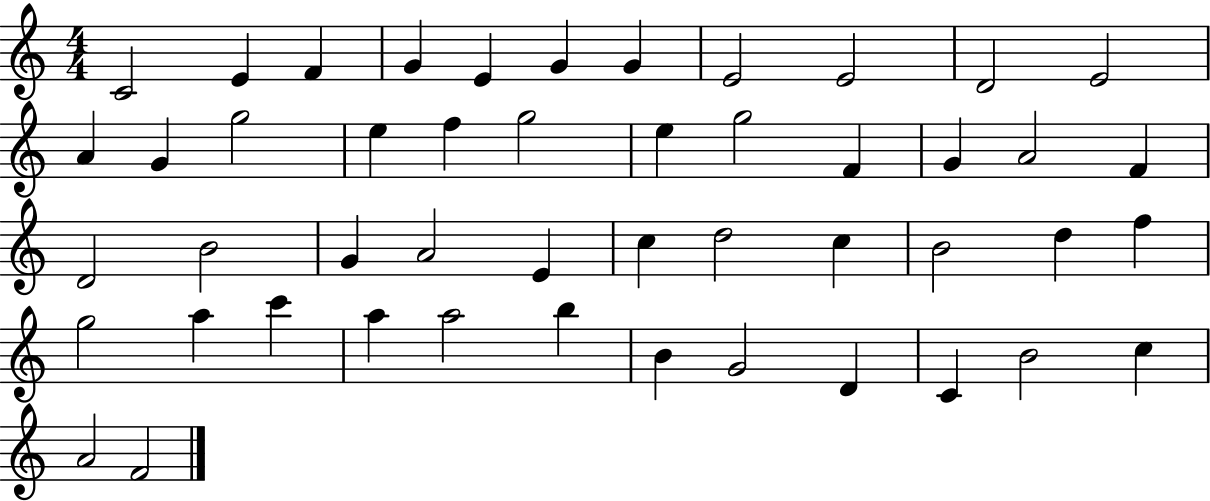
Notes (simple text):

C4/h E4/q F4/q G4/q E4/q G4/q G4/q E4/h E4/h D4/h E4/h A4/q G4/q G5/h E5/q F5/q G5/h E5/q G5/h F4/q G4/q A4/h F4/q D4/h B4/h G4/q A4/h E4/q C5/q D5/h C5/q B4/h D5/q F5/q G5/h A5/q C6/q A5/q A5/h B5/q B4/q G4/h D4/q C4/q B4/h C5/q A4/h F4/h